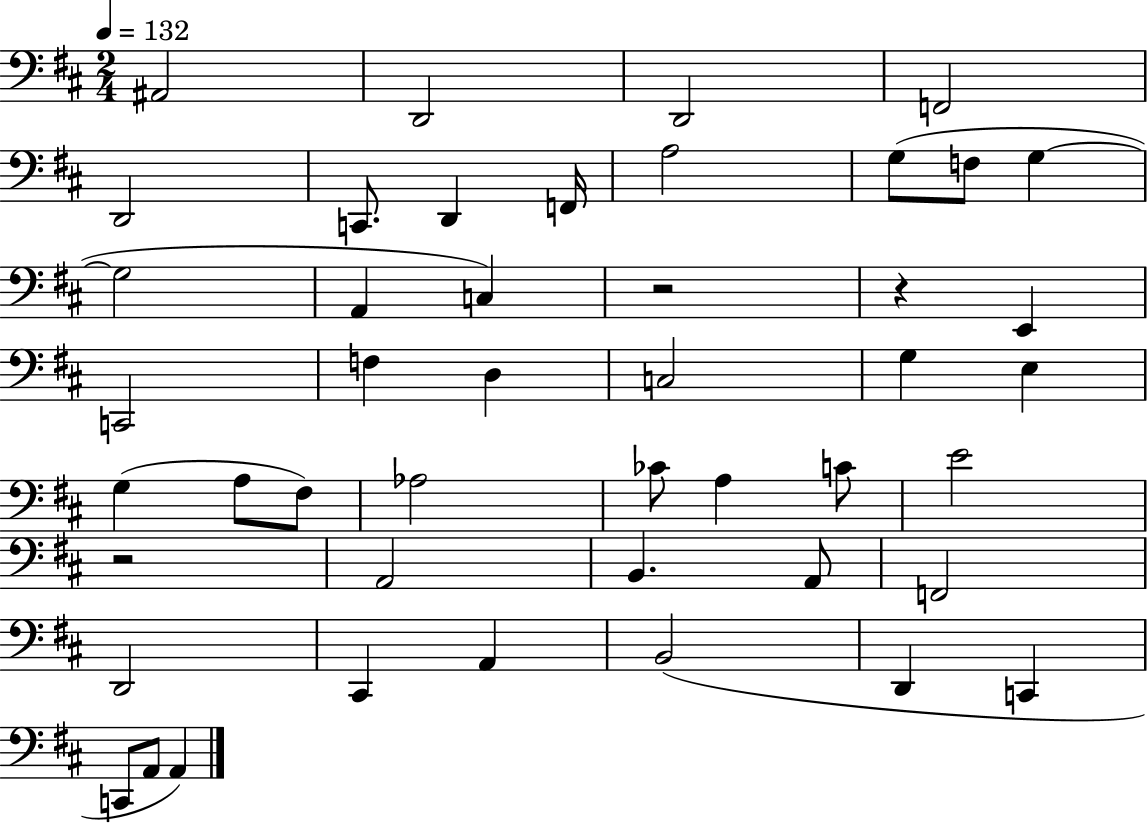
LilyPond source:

{
  \clef bass
  \numericTimeSignature
  \time 2/4
  \key d \major
  \tempo 4 = 132
  ais,2 | d,2 | d,2 | f,2 | \break d,2 | c,8. d,4 f,16 | a2 | g8( f8 g4~ | \break g2 | a,4 c4) | r2 | r4 e,4 | \break c,2 | f4 d4 | c2 | g4 e4 | \break g4( a8 fis8) | aes2 | ces'8 a4 c'8 | e'2 | \break r2 | a,2 | b,4. a,8 | f,2 | \break d,2 | cis,4 a,4 | b,2( | d,4 c,4 | \break c,8 a,8 a,4) | \bar "|."
}